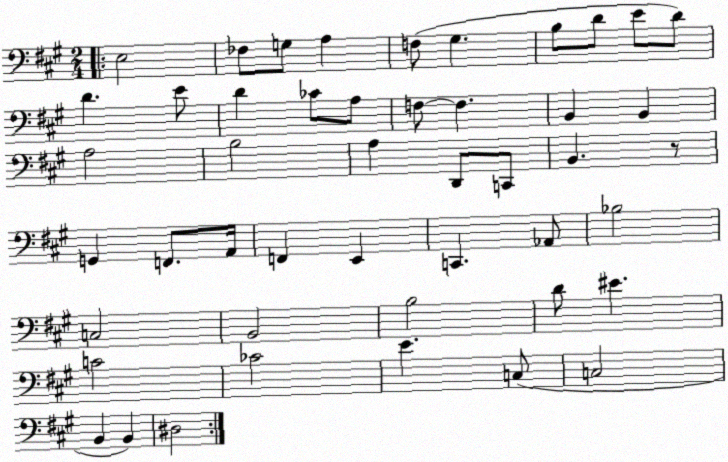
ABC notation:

X:1
T:
M:2/4
L:1/8
K:A clef=bass
|: E,4 | _F, =G, A,2 | (=F, G,3 | B, D E D) |
D3 E | D2 _C A, | =F,- =F,3 | B,,2 B,,2 |
A,4 | B,4 | A,2 D,, =C,, | B,,3 z |
=G,,2 =F,,3/2 A,,/2 | =F,,2 E,,2 | =C,,3 _A,, | _B,4 |
=C,4 | B,,4 | B,4 | D ^E3 |
=C4 | _C4 | E3 (=C, | =C,4 |
B,,2 B,,2) | ^D,4 :|